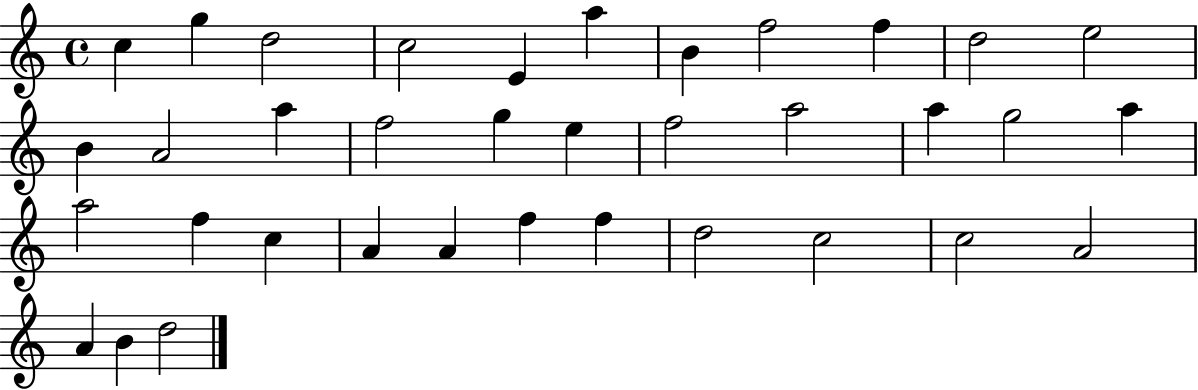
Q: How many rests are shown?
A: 0